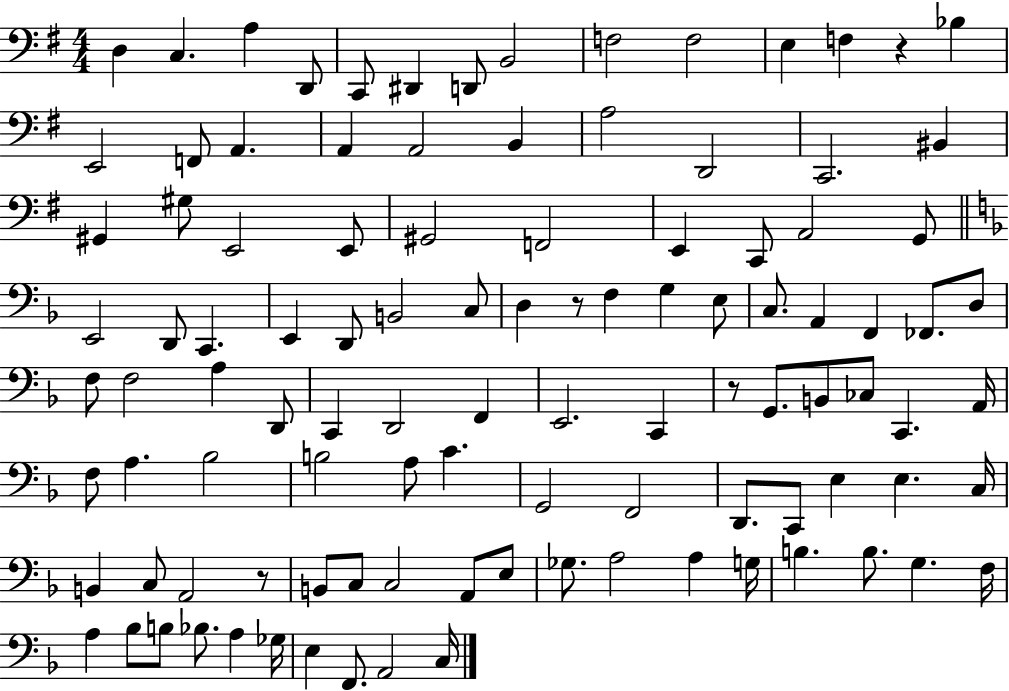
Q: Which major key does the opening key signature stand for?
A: G major